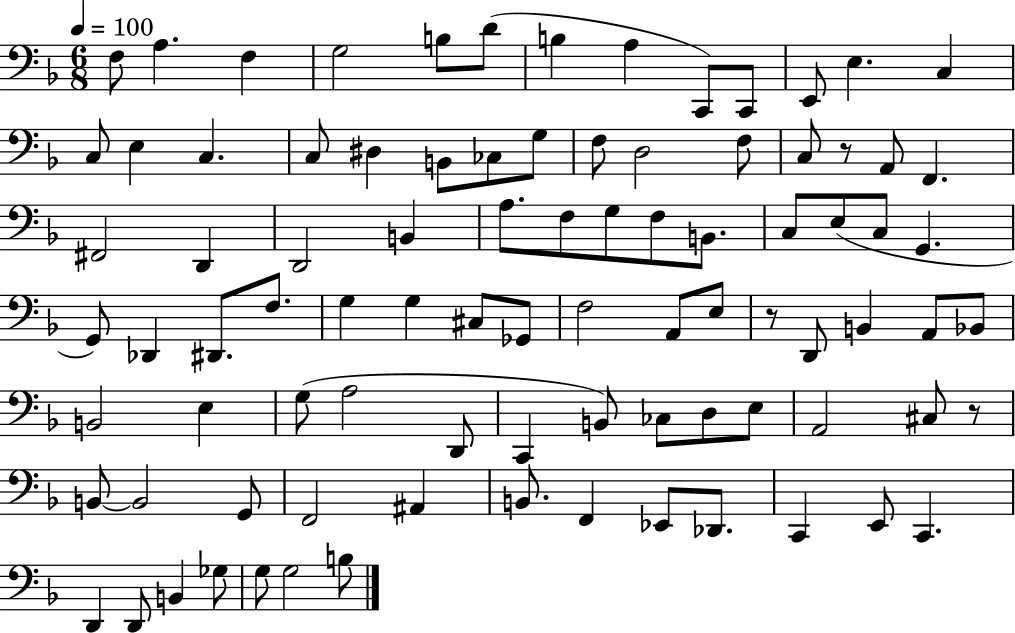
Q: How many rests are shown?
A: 3